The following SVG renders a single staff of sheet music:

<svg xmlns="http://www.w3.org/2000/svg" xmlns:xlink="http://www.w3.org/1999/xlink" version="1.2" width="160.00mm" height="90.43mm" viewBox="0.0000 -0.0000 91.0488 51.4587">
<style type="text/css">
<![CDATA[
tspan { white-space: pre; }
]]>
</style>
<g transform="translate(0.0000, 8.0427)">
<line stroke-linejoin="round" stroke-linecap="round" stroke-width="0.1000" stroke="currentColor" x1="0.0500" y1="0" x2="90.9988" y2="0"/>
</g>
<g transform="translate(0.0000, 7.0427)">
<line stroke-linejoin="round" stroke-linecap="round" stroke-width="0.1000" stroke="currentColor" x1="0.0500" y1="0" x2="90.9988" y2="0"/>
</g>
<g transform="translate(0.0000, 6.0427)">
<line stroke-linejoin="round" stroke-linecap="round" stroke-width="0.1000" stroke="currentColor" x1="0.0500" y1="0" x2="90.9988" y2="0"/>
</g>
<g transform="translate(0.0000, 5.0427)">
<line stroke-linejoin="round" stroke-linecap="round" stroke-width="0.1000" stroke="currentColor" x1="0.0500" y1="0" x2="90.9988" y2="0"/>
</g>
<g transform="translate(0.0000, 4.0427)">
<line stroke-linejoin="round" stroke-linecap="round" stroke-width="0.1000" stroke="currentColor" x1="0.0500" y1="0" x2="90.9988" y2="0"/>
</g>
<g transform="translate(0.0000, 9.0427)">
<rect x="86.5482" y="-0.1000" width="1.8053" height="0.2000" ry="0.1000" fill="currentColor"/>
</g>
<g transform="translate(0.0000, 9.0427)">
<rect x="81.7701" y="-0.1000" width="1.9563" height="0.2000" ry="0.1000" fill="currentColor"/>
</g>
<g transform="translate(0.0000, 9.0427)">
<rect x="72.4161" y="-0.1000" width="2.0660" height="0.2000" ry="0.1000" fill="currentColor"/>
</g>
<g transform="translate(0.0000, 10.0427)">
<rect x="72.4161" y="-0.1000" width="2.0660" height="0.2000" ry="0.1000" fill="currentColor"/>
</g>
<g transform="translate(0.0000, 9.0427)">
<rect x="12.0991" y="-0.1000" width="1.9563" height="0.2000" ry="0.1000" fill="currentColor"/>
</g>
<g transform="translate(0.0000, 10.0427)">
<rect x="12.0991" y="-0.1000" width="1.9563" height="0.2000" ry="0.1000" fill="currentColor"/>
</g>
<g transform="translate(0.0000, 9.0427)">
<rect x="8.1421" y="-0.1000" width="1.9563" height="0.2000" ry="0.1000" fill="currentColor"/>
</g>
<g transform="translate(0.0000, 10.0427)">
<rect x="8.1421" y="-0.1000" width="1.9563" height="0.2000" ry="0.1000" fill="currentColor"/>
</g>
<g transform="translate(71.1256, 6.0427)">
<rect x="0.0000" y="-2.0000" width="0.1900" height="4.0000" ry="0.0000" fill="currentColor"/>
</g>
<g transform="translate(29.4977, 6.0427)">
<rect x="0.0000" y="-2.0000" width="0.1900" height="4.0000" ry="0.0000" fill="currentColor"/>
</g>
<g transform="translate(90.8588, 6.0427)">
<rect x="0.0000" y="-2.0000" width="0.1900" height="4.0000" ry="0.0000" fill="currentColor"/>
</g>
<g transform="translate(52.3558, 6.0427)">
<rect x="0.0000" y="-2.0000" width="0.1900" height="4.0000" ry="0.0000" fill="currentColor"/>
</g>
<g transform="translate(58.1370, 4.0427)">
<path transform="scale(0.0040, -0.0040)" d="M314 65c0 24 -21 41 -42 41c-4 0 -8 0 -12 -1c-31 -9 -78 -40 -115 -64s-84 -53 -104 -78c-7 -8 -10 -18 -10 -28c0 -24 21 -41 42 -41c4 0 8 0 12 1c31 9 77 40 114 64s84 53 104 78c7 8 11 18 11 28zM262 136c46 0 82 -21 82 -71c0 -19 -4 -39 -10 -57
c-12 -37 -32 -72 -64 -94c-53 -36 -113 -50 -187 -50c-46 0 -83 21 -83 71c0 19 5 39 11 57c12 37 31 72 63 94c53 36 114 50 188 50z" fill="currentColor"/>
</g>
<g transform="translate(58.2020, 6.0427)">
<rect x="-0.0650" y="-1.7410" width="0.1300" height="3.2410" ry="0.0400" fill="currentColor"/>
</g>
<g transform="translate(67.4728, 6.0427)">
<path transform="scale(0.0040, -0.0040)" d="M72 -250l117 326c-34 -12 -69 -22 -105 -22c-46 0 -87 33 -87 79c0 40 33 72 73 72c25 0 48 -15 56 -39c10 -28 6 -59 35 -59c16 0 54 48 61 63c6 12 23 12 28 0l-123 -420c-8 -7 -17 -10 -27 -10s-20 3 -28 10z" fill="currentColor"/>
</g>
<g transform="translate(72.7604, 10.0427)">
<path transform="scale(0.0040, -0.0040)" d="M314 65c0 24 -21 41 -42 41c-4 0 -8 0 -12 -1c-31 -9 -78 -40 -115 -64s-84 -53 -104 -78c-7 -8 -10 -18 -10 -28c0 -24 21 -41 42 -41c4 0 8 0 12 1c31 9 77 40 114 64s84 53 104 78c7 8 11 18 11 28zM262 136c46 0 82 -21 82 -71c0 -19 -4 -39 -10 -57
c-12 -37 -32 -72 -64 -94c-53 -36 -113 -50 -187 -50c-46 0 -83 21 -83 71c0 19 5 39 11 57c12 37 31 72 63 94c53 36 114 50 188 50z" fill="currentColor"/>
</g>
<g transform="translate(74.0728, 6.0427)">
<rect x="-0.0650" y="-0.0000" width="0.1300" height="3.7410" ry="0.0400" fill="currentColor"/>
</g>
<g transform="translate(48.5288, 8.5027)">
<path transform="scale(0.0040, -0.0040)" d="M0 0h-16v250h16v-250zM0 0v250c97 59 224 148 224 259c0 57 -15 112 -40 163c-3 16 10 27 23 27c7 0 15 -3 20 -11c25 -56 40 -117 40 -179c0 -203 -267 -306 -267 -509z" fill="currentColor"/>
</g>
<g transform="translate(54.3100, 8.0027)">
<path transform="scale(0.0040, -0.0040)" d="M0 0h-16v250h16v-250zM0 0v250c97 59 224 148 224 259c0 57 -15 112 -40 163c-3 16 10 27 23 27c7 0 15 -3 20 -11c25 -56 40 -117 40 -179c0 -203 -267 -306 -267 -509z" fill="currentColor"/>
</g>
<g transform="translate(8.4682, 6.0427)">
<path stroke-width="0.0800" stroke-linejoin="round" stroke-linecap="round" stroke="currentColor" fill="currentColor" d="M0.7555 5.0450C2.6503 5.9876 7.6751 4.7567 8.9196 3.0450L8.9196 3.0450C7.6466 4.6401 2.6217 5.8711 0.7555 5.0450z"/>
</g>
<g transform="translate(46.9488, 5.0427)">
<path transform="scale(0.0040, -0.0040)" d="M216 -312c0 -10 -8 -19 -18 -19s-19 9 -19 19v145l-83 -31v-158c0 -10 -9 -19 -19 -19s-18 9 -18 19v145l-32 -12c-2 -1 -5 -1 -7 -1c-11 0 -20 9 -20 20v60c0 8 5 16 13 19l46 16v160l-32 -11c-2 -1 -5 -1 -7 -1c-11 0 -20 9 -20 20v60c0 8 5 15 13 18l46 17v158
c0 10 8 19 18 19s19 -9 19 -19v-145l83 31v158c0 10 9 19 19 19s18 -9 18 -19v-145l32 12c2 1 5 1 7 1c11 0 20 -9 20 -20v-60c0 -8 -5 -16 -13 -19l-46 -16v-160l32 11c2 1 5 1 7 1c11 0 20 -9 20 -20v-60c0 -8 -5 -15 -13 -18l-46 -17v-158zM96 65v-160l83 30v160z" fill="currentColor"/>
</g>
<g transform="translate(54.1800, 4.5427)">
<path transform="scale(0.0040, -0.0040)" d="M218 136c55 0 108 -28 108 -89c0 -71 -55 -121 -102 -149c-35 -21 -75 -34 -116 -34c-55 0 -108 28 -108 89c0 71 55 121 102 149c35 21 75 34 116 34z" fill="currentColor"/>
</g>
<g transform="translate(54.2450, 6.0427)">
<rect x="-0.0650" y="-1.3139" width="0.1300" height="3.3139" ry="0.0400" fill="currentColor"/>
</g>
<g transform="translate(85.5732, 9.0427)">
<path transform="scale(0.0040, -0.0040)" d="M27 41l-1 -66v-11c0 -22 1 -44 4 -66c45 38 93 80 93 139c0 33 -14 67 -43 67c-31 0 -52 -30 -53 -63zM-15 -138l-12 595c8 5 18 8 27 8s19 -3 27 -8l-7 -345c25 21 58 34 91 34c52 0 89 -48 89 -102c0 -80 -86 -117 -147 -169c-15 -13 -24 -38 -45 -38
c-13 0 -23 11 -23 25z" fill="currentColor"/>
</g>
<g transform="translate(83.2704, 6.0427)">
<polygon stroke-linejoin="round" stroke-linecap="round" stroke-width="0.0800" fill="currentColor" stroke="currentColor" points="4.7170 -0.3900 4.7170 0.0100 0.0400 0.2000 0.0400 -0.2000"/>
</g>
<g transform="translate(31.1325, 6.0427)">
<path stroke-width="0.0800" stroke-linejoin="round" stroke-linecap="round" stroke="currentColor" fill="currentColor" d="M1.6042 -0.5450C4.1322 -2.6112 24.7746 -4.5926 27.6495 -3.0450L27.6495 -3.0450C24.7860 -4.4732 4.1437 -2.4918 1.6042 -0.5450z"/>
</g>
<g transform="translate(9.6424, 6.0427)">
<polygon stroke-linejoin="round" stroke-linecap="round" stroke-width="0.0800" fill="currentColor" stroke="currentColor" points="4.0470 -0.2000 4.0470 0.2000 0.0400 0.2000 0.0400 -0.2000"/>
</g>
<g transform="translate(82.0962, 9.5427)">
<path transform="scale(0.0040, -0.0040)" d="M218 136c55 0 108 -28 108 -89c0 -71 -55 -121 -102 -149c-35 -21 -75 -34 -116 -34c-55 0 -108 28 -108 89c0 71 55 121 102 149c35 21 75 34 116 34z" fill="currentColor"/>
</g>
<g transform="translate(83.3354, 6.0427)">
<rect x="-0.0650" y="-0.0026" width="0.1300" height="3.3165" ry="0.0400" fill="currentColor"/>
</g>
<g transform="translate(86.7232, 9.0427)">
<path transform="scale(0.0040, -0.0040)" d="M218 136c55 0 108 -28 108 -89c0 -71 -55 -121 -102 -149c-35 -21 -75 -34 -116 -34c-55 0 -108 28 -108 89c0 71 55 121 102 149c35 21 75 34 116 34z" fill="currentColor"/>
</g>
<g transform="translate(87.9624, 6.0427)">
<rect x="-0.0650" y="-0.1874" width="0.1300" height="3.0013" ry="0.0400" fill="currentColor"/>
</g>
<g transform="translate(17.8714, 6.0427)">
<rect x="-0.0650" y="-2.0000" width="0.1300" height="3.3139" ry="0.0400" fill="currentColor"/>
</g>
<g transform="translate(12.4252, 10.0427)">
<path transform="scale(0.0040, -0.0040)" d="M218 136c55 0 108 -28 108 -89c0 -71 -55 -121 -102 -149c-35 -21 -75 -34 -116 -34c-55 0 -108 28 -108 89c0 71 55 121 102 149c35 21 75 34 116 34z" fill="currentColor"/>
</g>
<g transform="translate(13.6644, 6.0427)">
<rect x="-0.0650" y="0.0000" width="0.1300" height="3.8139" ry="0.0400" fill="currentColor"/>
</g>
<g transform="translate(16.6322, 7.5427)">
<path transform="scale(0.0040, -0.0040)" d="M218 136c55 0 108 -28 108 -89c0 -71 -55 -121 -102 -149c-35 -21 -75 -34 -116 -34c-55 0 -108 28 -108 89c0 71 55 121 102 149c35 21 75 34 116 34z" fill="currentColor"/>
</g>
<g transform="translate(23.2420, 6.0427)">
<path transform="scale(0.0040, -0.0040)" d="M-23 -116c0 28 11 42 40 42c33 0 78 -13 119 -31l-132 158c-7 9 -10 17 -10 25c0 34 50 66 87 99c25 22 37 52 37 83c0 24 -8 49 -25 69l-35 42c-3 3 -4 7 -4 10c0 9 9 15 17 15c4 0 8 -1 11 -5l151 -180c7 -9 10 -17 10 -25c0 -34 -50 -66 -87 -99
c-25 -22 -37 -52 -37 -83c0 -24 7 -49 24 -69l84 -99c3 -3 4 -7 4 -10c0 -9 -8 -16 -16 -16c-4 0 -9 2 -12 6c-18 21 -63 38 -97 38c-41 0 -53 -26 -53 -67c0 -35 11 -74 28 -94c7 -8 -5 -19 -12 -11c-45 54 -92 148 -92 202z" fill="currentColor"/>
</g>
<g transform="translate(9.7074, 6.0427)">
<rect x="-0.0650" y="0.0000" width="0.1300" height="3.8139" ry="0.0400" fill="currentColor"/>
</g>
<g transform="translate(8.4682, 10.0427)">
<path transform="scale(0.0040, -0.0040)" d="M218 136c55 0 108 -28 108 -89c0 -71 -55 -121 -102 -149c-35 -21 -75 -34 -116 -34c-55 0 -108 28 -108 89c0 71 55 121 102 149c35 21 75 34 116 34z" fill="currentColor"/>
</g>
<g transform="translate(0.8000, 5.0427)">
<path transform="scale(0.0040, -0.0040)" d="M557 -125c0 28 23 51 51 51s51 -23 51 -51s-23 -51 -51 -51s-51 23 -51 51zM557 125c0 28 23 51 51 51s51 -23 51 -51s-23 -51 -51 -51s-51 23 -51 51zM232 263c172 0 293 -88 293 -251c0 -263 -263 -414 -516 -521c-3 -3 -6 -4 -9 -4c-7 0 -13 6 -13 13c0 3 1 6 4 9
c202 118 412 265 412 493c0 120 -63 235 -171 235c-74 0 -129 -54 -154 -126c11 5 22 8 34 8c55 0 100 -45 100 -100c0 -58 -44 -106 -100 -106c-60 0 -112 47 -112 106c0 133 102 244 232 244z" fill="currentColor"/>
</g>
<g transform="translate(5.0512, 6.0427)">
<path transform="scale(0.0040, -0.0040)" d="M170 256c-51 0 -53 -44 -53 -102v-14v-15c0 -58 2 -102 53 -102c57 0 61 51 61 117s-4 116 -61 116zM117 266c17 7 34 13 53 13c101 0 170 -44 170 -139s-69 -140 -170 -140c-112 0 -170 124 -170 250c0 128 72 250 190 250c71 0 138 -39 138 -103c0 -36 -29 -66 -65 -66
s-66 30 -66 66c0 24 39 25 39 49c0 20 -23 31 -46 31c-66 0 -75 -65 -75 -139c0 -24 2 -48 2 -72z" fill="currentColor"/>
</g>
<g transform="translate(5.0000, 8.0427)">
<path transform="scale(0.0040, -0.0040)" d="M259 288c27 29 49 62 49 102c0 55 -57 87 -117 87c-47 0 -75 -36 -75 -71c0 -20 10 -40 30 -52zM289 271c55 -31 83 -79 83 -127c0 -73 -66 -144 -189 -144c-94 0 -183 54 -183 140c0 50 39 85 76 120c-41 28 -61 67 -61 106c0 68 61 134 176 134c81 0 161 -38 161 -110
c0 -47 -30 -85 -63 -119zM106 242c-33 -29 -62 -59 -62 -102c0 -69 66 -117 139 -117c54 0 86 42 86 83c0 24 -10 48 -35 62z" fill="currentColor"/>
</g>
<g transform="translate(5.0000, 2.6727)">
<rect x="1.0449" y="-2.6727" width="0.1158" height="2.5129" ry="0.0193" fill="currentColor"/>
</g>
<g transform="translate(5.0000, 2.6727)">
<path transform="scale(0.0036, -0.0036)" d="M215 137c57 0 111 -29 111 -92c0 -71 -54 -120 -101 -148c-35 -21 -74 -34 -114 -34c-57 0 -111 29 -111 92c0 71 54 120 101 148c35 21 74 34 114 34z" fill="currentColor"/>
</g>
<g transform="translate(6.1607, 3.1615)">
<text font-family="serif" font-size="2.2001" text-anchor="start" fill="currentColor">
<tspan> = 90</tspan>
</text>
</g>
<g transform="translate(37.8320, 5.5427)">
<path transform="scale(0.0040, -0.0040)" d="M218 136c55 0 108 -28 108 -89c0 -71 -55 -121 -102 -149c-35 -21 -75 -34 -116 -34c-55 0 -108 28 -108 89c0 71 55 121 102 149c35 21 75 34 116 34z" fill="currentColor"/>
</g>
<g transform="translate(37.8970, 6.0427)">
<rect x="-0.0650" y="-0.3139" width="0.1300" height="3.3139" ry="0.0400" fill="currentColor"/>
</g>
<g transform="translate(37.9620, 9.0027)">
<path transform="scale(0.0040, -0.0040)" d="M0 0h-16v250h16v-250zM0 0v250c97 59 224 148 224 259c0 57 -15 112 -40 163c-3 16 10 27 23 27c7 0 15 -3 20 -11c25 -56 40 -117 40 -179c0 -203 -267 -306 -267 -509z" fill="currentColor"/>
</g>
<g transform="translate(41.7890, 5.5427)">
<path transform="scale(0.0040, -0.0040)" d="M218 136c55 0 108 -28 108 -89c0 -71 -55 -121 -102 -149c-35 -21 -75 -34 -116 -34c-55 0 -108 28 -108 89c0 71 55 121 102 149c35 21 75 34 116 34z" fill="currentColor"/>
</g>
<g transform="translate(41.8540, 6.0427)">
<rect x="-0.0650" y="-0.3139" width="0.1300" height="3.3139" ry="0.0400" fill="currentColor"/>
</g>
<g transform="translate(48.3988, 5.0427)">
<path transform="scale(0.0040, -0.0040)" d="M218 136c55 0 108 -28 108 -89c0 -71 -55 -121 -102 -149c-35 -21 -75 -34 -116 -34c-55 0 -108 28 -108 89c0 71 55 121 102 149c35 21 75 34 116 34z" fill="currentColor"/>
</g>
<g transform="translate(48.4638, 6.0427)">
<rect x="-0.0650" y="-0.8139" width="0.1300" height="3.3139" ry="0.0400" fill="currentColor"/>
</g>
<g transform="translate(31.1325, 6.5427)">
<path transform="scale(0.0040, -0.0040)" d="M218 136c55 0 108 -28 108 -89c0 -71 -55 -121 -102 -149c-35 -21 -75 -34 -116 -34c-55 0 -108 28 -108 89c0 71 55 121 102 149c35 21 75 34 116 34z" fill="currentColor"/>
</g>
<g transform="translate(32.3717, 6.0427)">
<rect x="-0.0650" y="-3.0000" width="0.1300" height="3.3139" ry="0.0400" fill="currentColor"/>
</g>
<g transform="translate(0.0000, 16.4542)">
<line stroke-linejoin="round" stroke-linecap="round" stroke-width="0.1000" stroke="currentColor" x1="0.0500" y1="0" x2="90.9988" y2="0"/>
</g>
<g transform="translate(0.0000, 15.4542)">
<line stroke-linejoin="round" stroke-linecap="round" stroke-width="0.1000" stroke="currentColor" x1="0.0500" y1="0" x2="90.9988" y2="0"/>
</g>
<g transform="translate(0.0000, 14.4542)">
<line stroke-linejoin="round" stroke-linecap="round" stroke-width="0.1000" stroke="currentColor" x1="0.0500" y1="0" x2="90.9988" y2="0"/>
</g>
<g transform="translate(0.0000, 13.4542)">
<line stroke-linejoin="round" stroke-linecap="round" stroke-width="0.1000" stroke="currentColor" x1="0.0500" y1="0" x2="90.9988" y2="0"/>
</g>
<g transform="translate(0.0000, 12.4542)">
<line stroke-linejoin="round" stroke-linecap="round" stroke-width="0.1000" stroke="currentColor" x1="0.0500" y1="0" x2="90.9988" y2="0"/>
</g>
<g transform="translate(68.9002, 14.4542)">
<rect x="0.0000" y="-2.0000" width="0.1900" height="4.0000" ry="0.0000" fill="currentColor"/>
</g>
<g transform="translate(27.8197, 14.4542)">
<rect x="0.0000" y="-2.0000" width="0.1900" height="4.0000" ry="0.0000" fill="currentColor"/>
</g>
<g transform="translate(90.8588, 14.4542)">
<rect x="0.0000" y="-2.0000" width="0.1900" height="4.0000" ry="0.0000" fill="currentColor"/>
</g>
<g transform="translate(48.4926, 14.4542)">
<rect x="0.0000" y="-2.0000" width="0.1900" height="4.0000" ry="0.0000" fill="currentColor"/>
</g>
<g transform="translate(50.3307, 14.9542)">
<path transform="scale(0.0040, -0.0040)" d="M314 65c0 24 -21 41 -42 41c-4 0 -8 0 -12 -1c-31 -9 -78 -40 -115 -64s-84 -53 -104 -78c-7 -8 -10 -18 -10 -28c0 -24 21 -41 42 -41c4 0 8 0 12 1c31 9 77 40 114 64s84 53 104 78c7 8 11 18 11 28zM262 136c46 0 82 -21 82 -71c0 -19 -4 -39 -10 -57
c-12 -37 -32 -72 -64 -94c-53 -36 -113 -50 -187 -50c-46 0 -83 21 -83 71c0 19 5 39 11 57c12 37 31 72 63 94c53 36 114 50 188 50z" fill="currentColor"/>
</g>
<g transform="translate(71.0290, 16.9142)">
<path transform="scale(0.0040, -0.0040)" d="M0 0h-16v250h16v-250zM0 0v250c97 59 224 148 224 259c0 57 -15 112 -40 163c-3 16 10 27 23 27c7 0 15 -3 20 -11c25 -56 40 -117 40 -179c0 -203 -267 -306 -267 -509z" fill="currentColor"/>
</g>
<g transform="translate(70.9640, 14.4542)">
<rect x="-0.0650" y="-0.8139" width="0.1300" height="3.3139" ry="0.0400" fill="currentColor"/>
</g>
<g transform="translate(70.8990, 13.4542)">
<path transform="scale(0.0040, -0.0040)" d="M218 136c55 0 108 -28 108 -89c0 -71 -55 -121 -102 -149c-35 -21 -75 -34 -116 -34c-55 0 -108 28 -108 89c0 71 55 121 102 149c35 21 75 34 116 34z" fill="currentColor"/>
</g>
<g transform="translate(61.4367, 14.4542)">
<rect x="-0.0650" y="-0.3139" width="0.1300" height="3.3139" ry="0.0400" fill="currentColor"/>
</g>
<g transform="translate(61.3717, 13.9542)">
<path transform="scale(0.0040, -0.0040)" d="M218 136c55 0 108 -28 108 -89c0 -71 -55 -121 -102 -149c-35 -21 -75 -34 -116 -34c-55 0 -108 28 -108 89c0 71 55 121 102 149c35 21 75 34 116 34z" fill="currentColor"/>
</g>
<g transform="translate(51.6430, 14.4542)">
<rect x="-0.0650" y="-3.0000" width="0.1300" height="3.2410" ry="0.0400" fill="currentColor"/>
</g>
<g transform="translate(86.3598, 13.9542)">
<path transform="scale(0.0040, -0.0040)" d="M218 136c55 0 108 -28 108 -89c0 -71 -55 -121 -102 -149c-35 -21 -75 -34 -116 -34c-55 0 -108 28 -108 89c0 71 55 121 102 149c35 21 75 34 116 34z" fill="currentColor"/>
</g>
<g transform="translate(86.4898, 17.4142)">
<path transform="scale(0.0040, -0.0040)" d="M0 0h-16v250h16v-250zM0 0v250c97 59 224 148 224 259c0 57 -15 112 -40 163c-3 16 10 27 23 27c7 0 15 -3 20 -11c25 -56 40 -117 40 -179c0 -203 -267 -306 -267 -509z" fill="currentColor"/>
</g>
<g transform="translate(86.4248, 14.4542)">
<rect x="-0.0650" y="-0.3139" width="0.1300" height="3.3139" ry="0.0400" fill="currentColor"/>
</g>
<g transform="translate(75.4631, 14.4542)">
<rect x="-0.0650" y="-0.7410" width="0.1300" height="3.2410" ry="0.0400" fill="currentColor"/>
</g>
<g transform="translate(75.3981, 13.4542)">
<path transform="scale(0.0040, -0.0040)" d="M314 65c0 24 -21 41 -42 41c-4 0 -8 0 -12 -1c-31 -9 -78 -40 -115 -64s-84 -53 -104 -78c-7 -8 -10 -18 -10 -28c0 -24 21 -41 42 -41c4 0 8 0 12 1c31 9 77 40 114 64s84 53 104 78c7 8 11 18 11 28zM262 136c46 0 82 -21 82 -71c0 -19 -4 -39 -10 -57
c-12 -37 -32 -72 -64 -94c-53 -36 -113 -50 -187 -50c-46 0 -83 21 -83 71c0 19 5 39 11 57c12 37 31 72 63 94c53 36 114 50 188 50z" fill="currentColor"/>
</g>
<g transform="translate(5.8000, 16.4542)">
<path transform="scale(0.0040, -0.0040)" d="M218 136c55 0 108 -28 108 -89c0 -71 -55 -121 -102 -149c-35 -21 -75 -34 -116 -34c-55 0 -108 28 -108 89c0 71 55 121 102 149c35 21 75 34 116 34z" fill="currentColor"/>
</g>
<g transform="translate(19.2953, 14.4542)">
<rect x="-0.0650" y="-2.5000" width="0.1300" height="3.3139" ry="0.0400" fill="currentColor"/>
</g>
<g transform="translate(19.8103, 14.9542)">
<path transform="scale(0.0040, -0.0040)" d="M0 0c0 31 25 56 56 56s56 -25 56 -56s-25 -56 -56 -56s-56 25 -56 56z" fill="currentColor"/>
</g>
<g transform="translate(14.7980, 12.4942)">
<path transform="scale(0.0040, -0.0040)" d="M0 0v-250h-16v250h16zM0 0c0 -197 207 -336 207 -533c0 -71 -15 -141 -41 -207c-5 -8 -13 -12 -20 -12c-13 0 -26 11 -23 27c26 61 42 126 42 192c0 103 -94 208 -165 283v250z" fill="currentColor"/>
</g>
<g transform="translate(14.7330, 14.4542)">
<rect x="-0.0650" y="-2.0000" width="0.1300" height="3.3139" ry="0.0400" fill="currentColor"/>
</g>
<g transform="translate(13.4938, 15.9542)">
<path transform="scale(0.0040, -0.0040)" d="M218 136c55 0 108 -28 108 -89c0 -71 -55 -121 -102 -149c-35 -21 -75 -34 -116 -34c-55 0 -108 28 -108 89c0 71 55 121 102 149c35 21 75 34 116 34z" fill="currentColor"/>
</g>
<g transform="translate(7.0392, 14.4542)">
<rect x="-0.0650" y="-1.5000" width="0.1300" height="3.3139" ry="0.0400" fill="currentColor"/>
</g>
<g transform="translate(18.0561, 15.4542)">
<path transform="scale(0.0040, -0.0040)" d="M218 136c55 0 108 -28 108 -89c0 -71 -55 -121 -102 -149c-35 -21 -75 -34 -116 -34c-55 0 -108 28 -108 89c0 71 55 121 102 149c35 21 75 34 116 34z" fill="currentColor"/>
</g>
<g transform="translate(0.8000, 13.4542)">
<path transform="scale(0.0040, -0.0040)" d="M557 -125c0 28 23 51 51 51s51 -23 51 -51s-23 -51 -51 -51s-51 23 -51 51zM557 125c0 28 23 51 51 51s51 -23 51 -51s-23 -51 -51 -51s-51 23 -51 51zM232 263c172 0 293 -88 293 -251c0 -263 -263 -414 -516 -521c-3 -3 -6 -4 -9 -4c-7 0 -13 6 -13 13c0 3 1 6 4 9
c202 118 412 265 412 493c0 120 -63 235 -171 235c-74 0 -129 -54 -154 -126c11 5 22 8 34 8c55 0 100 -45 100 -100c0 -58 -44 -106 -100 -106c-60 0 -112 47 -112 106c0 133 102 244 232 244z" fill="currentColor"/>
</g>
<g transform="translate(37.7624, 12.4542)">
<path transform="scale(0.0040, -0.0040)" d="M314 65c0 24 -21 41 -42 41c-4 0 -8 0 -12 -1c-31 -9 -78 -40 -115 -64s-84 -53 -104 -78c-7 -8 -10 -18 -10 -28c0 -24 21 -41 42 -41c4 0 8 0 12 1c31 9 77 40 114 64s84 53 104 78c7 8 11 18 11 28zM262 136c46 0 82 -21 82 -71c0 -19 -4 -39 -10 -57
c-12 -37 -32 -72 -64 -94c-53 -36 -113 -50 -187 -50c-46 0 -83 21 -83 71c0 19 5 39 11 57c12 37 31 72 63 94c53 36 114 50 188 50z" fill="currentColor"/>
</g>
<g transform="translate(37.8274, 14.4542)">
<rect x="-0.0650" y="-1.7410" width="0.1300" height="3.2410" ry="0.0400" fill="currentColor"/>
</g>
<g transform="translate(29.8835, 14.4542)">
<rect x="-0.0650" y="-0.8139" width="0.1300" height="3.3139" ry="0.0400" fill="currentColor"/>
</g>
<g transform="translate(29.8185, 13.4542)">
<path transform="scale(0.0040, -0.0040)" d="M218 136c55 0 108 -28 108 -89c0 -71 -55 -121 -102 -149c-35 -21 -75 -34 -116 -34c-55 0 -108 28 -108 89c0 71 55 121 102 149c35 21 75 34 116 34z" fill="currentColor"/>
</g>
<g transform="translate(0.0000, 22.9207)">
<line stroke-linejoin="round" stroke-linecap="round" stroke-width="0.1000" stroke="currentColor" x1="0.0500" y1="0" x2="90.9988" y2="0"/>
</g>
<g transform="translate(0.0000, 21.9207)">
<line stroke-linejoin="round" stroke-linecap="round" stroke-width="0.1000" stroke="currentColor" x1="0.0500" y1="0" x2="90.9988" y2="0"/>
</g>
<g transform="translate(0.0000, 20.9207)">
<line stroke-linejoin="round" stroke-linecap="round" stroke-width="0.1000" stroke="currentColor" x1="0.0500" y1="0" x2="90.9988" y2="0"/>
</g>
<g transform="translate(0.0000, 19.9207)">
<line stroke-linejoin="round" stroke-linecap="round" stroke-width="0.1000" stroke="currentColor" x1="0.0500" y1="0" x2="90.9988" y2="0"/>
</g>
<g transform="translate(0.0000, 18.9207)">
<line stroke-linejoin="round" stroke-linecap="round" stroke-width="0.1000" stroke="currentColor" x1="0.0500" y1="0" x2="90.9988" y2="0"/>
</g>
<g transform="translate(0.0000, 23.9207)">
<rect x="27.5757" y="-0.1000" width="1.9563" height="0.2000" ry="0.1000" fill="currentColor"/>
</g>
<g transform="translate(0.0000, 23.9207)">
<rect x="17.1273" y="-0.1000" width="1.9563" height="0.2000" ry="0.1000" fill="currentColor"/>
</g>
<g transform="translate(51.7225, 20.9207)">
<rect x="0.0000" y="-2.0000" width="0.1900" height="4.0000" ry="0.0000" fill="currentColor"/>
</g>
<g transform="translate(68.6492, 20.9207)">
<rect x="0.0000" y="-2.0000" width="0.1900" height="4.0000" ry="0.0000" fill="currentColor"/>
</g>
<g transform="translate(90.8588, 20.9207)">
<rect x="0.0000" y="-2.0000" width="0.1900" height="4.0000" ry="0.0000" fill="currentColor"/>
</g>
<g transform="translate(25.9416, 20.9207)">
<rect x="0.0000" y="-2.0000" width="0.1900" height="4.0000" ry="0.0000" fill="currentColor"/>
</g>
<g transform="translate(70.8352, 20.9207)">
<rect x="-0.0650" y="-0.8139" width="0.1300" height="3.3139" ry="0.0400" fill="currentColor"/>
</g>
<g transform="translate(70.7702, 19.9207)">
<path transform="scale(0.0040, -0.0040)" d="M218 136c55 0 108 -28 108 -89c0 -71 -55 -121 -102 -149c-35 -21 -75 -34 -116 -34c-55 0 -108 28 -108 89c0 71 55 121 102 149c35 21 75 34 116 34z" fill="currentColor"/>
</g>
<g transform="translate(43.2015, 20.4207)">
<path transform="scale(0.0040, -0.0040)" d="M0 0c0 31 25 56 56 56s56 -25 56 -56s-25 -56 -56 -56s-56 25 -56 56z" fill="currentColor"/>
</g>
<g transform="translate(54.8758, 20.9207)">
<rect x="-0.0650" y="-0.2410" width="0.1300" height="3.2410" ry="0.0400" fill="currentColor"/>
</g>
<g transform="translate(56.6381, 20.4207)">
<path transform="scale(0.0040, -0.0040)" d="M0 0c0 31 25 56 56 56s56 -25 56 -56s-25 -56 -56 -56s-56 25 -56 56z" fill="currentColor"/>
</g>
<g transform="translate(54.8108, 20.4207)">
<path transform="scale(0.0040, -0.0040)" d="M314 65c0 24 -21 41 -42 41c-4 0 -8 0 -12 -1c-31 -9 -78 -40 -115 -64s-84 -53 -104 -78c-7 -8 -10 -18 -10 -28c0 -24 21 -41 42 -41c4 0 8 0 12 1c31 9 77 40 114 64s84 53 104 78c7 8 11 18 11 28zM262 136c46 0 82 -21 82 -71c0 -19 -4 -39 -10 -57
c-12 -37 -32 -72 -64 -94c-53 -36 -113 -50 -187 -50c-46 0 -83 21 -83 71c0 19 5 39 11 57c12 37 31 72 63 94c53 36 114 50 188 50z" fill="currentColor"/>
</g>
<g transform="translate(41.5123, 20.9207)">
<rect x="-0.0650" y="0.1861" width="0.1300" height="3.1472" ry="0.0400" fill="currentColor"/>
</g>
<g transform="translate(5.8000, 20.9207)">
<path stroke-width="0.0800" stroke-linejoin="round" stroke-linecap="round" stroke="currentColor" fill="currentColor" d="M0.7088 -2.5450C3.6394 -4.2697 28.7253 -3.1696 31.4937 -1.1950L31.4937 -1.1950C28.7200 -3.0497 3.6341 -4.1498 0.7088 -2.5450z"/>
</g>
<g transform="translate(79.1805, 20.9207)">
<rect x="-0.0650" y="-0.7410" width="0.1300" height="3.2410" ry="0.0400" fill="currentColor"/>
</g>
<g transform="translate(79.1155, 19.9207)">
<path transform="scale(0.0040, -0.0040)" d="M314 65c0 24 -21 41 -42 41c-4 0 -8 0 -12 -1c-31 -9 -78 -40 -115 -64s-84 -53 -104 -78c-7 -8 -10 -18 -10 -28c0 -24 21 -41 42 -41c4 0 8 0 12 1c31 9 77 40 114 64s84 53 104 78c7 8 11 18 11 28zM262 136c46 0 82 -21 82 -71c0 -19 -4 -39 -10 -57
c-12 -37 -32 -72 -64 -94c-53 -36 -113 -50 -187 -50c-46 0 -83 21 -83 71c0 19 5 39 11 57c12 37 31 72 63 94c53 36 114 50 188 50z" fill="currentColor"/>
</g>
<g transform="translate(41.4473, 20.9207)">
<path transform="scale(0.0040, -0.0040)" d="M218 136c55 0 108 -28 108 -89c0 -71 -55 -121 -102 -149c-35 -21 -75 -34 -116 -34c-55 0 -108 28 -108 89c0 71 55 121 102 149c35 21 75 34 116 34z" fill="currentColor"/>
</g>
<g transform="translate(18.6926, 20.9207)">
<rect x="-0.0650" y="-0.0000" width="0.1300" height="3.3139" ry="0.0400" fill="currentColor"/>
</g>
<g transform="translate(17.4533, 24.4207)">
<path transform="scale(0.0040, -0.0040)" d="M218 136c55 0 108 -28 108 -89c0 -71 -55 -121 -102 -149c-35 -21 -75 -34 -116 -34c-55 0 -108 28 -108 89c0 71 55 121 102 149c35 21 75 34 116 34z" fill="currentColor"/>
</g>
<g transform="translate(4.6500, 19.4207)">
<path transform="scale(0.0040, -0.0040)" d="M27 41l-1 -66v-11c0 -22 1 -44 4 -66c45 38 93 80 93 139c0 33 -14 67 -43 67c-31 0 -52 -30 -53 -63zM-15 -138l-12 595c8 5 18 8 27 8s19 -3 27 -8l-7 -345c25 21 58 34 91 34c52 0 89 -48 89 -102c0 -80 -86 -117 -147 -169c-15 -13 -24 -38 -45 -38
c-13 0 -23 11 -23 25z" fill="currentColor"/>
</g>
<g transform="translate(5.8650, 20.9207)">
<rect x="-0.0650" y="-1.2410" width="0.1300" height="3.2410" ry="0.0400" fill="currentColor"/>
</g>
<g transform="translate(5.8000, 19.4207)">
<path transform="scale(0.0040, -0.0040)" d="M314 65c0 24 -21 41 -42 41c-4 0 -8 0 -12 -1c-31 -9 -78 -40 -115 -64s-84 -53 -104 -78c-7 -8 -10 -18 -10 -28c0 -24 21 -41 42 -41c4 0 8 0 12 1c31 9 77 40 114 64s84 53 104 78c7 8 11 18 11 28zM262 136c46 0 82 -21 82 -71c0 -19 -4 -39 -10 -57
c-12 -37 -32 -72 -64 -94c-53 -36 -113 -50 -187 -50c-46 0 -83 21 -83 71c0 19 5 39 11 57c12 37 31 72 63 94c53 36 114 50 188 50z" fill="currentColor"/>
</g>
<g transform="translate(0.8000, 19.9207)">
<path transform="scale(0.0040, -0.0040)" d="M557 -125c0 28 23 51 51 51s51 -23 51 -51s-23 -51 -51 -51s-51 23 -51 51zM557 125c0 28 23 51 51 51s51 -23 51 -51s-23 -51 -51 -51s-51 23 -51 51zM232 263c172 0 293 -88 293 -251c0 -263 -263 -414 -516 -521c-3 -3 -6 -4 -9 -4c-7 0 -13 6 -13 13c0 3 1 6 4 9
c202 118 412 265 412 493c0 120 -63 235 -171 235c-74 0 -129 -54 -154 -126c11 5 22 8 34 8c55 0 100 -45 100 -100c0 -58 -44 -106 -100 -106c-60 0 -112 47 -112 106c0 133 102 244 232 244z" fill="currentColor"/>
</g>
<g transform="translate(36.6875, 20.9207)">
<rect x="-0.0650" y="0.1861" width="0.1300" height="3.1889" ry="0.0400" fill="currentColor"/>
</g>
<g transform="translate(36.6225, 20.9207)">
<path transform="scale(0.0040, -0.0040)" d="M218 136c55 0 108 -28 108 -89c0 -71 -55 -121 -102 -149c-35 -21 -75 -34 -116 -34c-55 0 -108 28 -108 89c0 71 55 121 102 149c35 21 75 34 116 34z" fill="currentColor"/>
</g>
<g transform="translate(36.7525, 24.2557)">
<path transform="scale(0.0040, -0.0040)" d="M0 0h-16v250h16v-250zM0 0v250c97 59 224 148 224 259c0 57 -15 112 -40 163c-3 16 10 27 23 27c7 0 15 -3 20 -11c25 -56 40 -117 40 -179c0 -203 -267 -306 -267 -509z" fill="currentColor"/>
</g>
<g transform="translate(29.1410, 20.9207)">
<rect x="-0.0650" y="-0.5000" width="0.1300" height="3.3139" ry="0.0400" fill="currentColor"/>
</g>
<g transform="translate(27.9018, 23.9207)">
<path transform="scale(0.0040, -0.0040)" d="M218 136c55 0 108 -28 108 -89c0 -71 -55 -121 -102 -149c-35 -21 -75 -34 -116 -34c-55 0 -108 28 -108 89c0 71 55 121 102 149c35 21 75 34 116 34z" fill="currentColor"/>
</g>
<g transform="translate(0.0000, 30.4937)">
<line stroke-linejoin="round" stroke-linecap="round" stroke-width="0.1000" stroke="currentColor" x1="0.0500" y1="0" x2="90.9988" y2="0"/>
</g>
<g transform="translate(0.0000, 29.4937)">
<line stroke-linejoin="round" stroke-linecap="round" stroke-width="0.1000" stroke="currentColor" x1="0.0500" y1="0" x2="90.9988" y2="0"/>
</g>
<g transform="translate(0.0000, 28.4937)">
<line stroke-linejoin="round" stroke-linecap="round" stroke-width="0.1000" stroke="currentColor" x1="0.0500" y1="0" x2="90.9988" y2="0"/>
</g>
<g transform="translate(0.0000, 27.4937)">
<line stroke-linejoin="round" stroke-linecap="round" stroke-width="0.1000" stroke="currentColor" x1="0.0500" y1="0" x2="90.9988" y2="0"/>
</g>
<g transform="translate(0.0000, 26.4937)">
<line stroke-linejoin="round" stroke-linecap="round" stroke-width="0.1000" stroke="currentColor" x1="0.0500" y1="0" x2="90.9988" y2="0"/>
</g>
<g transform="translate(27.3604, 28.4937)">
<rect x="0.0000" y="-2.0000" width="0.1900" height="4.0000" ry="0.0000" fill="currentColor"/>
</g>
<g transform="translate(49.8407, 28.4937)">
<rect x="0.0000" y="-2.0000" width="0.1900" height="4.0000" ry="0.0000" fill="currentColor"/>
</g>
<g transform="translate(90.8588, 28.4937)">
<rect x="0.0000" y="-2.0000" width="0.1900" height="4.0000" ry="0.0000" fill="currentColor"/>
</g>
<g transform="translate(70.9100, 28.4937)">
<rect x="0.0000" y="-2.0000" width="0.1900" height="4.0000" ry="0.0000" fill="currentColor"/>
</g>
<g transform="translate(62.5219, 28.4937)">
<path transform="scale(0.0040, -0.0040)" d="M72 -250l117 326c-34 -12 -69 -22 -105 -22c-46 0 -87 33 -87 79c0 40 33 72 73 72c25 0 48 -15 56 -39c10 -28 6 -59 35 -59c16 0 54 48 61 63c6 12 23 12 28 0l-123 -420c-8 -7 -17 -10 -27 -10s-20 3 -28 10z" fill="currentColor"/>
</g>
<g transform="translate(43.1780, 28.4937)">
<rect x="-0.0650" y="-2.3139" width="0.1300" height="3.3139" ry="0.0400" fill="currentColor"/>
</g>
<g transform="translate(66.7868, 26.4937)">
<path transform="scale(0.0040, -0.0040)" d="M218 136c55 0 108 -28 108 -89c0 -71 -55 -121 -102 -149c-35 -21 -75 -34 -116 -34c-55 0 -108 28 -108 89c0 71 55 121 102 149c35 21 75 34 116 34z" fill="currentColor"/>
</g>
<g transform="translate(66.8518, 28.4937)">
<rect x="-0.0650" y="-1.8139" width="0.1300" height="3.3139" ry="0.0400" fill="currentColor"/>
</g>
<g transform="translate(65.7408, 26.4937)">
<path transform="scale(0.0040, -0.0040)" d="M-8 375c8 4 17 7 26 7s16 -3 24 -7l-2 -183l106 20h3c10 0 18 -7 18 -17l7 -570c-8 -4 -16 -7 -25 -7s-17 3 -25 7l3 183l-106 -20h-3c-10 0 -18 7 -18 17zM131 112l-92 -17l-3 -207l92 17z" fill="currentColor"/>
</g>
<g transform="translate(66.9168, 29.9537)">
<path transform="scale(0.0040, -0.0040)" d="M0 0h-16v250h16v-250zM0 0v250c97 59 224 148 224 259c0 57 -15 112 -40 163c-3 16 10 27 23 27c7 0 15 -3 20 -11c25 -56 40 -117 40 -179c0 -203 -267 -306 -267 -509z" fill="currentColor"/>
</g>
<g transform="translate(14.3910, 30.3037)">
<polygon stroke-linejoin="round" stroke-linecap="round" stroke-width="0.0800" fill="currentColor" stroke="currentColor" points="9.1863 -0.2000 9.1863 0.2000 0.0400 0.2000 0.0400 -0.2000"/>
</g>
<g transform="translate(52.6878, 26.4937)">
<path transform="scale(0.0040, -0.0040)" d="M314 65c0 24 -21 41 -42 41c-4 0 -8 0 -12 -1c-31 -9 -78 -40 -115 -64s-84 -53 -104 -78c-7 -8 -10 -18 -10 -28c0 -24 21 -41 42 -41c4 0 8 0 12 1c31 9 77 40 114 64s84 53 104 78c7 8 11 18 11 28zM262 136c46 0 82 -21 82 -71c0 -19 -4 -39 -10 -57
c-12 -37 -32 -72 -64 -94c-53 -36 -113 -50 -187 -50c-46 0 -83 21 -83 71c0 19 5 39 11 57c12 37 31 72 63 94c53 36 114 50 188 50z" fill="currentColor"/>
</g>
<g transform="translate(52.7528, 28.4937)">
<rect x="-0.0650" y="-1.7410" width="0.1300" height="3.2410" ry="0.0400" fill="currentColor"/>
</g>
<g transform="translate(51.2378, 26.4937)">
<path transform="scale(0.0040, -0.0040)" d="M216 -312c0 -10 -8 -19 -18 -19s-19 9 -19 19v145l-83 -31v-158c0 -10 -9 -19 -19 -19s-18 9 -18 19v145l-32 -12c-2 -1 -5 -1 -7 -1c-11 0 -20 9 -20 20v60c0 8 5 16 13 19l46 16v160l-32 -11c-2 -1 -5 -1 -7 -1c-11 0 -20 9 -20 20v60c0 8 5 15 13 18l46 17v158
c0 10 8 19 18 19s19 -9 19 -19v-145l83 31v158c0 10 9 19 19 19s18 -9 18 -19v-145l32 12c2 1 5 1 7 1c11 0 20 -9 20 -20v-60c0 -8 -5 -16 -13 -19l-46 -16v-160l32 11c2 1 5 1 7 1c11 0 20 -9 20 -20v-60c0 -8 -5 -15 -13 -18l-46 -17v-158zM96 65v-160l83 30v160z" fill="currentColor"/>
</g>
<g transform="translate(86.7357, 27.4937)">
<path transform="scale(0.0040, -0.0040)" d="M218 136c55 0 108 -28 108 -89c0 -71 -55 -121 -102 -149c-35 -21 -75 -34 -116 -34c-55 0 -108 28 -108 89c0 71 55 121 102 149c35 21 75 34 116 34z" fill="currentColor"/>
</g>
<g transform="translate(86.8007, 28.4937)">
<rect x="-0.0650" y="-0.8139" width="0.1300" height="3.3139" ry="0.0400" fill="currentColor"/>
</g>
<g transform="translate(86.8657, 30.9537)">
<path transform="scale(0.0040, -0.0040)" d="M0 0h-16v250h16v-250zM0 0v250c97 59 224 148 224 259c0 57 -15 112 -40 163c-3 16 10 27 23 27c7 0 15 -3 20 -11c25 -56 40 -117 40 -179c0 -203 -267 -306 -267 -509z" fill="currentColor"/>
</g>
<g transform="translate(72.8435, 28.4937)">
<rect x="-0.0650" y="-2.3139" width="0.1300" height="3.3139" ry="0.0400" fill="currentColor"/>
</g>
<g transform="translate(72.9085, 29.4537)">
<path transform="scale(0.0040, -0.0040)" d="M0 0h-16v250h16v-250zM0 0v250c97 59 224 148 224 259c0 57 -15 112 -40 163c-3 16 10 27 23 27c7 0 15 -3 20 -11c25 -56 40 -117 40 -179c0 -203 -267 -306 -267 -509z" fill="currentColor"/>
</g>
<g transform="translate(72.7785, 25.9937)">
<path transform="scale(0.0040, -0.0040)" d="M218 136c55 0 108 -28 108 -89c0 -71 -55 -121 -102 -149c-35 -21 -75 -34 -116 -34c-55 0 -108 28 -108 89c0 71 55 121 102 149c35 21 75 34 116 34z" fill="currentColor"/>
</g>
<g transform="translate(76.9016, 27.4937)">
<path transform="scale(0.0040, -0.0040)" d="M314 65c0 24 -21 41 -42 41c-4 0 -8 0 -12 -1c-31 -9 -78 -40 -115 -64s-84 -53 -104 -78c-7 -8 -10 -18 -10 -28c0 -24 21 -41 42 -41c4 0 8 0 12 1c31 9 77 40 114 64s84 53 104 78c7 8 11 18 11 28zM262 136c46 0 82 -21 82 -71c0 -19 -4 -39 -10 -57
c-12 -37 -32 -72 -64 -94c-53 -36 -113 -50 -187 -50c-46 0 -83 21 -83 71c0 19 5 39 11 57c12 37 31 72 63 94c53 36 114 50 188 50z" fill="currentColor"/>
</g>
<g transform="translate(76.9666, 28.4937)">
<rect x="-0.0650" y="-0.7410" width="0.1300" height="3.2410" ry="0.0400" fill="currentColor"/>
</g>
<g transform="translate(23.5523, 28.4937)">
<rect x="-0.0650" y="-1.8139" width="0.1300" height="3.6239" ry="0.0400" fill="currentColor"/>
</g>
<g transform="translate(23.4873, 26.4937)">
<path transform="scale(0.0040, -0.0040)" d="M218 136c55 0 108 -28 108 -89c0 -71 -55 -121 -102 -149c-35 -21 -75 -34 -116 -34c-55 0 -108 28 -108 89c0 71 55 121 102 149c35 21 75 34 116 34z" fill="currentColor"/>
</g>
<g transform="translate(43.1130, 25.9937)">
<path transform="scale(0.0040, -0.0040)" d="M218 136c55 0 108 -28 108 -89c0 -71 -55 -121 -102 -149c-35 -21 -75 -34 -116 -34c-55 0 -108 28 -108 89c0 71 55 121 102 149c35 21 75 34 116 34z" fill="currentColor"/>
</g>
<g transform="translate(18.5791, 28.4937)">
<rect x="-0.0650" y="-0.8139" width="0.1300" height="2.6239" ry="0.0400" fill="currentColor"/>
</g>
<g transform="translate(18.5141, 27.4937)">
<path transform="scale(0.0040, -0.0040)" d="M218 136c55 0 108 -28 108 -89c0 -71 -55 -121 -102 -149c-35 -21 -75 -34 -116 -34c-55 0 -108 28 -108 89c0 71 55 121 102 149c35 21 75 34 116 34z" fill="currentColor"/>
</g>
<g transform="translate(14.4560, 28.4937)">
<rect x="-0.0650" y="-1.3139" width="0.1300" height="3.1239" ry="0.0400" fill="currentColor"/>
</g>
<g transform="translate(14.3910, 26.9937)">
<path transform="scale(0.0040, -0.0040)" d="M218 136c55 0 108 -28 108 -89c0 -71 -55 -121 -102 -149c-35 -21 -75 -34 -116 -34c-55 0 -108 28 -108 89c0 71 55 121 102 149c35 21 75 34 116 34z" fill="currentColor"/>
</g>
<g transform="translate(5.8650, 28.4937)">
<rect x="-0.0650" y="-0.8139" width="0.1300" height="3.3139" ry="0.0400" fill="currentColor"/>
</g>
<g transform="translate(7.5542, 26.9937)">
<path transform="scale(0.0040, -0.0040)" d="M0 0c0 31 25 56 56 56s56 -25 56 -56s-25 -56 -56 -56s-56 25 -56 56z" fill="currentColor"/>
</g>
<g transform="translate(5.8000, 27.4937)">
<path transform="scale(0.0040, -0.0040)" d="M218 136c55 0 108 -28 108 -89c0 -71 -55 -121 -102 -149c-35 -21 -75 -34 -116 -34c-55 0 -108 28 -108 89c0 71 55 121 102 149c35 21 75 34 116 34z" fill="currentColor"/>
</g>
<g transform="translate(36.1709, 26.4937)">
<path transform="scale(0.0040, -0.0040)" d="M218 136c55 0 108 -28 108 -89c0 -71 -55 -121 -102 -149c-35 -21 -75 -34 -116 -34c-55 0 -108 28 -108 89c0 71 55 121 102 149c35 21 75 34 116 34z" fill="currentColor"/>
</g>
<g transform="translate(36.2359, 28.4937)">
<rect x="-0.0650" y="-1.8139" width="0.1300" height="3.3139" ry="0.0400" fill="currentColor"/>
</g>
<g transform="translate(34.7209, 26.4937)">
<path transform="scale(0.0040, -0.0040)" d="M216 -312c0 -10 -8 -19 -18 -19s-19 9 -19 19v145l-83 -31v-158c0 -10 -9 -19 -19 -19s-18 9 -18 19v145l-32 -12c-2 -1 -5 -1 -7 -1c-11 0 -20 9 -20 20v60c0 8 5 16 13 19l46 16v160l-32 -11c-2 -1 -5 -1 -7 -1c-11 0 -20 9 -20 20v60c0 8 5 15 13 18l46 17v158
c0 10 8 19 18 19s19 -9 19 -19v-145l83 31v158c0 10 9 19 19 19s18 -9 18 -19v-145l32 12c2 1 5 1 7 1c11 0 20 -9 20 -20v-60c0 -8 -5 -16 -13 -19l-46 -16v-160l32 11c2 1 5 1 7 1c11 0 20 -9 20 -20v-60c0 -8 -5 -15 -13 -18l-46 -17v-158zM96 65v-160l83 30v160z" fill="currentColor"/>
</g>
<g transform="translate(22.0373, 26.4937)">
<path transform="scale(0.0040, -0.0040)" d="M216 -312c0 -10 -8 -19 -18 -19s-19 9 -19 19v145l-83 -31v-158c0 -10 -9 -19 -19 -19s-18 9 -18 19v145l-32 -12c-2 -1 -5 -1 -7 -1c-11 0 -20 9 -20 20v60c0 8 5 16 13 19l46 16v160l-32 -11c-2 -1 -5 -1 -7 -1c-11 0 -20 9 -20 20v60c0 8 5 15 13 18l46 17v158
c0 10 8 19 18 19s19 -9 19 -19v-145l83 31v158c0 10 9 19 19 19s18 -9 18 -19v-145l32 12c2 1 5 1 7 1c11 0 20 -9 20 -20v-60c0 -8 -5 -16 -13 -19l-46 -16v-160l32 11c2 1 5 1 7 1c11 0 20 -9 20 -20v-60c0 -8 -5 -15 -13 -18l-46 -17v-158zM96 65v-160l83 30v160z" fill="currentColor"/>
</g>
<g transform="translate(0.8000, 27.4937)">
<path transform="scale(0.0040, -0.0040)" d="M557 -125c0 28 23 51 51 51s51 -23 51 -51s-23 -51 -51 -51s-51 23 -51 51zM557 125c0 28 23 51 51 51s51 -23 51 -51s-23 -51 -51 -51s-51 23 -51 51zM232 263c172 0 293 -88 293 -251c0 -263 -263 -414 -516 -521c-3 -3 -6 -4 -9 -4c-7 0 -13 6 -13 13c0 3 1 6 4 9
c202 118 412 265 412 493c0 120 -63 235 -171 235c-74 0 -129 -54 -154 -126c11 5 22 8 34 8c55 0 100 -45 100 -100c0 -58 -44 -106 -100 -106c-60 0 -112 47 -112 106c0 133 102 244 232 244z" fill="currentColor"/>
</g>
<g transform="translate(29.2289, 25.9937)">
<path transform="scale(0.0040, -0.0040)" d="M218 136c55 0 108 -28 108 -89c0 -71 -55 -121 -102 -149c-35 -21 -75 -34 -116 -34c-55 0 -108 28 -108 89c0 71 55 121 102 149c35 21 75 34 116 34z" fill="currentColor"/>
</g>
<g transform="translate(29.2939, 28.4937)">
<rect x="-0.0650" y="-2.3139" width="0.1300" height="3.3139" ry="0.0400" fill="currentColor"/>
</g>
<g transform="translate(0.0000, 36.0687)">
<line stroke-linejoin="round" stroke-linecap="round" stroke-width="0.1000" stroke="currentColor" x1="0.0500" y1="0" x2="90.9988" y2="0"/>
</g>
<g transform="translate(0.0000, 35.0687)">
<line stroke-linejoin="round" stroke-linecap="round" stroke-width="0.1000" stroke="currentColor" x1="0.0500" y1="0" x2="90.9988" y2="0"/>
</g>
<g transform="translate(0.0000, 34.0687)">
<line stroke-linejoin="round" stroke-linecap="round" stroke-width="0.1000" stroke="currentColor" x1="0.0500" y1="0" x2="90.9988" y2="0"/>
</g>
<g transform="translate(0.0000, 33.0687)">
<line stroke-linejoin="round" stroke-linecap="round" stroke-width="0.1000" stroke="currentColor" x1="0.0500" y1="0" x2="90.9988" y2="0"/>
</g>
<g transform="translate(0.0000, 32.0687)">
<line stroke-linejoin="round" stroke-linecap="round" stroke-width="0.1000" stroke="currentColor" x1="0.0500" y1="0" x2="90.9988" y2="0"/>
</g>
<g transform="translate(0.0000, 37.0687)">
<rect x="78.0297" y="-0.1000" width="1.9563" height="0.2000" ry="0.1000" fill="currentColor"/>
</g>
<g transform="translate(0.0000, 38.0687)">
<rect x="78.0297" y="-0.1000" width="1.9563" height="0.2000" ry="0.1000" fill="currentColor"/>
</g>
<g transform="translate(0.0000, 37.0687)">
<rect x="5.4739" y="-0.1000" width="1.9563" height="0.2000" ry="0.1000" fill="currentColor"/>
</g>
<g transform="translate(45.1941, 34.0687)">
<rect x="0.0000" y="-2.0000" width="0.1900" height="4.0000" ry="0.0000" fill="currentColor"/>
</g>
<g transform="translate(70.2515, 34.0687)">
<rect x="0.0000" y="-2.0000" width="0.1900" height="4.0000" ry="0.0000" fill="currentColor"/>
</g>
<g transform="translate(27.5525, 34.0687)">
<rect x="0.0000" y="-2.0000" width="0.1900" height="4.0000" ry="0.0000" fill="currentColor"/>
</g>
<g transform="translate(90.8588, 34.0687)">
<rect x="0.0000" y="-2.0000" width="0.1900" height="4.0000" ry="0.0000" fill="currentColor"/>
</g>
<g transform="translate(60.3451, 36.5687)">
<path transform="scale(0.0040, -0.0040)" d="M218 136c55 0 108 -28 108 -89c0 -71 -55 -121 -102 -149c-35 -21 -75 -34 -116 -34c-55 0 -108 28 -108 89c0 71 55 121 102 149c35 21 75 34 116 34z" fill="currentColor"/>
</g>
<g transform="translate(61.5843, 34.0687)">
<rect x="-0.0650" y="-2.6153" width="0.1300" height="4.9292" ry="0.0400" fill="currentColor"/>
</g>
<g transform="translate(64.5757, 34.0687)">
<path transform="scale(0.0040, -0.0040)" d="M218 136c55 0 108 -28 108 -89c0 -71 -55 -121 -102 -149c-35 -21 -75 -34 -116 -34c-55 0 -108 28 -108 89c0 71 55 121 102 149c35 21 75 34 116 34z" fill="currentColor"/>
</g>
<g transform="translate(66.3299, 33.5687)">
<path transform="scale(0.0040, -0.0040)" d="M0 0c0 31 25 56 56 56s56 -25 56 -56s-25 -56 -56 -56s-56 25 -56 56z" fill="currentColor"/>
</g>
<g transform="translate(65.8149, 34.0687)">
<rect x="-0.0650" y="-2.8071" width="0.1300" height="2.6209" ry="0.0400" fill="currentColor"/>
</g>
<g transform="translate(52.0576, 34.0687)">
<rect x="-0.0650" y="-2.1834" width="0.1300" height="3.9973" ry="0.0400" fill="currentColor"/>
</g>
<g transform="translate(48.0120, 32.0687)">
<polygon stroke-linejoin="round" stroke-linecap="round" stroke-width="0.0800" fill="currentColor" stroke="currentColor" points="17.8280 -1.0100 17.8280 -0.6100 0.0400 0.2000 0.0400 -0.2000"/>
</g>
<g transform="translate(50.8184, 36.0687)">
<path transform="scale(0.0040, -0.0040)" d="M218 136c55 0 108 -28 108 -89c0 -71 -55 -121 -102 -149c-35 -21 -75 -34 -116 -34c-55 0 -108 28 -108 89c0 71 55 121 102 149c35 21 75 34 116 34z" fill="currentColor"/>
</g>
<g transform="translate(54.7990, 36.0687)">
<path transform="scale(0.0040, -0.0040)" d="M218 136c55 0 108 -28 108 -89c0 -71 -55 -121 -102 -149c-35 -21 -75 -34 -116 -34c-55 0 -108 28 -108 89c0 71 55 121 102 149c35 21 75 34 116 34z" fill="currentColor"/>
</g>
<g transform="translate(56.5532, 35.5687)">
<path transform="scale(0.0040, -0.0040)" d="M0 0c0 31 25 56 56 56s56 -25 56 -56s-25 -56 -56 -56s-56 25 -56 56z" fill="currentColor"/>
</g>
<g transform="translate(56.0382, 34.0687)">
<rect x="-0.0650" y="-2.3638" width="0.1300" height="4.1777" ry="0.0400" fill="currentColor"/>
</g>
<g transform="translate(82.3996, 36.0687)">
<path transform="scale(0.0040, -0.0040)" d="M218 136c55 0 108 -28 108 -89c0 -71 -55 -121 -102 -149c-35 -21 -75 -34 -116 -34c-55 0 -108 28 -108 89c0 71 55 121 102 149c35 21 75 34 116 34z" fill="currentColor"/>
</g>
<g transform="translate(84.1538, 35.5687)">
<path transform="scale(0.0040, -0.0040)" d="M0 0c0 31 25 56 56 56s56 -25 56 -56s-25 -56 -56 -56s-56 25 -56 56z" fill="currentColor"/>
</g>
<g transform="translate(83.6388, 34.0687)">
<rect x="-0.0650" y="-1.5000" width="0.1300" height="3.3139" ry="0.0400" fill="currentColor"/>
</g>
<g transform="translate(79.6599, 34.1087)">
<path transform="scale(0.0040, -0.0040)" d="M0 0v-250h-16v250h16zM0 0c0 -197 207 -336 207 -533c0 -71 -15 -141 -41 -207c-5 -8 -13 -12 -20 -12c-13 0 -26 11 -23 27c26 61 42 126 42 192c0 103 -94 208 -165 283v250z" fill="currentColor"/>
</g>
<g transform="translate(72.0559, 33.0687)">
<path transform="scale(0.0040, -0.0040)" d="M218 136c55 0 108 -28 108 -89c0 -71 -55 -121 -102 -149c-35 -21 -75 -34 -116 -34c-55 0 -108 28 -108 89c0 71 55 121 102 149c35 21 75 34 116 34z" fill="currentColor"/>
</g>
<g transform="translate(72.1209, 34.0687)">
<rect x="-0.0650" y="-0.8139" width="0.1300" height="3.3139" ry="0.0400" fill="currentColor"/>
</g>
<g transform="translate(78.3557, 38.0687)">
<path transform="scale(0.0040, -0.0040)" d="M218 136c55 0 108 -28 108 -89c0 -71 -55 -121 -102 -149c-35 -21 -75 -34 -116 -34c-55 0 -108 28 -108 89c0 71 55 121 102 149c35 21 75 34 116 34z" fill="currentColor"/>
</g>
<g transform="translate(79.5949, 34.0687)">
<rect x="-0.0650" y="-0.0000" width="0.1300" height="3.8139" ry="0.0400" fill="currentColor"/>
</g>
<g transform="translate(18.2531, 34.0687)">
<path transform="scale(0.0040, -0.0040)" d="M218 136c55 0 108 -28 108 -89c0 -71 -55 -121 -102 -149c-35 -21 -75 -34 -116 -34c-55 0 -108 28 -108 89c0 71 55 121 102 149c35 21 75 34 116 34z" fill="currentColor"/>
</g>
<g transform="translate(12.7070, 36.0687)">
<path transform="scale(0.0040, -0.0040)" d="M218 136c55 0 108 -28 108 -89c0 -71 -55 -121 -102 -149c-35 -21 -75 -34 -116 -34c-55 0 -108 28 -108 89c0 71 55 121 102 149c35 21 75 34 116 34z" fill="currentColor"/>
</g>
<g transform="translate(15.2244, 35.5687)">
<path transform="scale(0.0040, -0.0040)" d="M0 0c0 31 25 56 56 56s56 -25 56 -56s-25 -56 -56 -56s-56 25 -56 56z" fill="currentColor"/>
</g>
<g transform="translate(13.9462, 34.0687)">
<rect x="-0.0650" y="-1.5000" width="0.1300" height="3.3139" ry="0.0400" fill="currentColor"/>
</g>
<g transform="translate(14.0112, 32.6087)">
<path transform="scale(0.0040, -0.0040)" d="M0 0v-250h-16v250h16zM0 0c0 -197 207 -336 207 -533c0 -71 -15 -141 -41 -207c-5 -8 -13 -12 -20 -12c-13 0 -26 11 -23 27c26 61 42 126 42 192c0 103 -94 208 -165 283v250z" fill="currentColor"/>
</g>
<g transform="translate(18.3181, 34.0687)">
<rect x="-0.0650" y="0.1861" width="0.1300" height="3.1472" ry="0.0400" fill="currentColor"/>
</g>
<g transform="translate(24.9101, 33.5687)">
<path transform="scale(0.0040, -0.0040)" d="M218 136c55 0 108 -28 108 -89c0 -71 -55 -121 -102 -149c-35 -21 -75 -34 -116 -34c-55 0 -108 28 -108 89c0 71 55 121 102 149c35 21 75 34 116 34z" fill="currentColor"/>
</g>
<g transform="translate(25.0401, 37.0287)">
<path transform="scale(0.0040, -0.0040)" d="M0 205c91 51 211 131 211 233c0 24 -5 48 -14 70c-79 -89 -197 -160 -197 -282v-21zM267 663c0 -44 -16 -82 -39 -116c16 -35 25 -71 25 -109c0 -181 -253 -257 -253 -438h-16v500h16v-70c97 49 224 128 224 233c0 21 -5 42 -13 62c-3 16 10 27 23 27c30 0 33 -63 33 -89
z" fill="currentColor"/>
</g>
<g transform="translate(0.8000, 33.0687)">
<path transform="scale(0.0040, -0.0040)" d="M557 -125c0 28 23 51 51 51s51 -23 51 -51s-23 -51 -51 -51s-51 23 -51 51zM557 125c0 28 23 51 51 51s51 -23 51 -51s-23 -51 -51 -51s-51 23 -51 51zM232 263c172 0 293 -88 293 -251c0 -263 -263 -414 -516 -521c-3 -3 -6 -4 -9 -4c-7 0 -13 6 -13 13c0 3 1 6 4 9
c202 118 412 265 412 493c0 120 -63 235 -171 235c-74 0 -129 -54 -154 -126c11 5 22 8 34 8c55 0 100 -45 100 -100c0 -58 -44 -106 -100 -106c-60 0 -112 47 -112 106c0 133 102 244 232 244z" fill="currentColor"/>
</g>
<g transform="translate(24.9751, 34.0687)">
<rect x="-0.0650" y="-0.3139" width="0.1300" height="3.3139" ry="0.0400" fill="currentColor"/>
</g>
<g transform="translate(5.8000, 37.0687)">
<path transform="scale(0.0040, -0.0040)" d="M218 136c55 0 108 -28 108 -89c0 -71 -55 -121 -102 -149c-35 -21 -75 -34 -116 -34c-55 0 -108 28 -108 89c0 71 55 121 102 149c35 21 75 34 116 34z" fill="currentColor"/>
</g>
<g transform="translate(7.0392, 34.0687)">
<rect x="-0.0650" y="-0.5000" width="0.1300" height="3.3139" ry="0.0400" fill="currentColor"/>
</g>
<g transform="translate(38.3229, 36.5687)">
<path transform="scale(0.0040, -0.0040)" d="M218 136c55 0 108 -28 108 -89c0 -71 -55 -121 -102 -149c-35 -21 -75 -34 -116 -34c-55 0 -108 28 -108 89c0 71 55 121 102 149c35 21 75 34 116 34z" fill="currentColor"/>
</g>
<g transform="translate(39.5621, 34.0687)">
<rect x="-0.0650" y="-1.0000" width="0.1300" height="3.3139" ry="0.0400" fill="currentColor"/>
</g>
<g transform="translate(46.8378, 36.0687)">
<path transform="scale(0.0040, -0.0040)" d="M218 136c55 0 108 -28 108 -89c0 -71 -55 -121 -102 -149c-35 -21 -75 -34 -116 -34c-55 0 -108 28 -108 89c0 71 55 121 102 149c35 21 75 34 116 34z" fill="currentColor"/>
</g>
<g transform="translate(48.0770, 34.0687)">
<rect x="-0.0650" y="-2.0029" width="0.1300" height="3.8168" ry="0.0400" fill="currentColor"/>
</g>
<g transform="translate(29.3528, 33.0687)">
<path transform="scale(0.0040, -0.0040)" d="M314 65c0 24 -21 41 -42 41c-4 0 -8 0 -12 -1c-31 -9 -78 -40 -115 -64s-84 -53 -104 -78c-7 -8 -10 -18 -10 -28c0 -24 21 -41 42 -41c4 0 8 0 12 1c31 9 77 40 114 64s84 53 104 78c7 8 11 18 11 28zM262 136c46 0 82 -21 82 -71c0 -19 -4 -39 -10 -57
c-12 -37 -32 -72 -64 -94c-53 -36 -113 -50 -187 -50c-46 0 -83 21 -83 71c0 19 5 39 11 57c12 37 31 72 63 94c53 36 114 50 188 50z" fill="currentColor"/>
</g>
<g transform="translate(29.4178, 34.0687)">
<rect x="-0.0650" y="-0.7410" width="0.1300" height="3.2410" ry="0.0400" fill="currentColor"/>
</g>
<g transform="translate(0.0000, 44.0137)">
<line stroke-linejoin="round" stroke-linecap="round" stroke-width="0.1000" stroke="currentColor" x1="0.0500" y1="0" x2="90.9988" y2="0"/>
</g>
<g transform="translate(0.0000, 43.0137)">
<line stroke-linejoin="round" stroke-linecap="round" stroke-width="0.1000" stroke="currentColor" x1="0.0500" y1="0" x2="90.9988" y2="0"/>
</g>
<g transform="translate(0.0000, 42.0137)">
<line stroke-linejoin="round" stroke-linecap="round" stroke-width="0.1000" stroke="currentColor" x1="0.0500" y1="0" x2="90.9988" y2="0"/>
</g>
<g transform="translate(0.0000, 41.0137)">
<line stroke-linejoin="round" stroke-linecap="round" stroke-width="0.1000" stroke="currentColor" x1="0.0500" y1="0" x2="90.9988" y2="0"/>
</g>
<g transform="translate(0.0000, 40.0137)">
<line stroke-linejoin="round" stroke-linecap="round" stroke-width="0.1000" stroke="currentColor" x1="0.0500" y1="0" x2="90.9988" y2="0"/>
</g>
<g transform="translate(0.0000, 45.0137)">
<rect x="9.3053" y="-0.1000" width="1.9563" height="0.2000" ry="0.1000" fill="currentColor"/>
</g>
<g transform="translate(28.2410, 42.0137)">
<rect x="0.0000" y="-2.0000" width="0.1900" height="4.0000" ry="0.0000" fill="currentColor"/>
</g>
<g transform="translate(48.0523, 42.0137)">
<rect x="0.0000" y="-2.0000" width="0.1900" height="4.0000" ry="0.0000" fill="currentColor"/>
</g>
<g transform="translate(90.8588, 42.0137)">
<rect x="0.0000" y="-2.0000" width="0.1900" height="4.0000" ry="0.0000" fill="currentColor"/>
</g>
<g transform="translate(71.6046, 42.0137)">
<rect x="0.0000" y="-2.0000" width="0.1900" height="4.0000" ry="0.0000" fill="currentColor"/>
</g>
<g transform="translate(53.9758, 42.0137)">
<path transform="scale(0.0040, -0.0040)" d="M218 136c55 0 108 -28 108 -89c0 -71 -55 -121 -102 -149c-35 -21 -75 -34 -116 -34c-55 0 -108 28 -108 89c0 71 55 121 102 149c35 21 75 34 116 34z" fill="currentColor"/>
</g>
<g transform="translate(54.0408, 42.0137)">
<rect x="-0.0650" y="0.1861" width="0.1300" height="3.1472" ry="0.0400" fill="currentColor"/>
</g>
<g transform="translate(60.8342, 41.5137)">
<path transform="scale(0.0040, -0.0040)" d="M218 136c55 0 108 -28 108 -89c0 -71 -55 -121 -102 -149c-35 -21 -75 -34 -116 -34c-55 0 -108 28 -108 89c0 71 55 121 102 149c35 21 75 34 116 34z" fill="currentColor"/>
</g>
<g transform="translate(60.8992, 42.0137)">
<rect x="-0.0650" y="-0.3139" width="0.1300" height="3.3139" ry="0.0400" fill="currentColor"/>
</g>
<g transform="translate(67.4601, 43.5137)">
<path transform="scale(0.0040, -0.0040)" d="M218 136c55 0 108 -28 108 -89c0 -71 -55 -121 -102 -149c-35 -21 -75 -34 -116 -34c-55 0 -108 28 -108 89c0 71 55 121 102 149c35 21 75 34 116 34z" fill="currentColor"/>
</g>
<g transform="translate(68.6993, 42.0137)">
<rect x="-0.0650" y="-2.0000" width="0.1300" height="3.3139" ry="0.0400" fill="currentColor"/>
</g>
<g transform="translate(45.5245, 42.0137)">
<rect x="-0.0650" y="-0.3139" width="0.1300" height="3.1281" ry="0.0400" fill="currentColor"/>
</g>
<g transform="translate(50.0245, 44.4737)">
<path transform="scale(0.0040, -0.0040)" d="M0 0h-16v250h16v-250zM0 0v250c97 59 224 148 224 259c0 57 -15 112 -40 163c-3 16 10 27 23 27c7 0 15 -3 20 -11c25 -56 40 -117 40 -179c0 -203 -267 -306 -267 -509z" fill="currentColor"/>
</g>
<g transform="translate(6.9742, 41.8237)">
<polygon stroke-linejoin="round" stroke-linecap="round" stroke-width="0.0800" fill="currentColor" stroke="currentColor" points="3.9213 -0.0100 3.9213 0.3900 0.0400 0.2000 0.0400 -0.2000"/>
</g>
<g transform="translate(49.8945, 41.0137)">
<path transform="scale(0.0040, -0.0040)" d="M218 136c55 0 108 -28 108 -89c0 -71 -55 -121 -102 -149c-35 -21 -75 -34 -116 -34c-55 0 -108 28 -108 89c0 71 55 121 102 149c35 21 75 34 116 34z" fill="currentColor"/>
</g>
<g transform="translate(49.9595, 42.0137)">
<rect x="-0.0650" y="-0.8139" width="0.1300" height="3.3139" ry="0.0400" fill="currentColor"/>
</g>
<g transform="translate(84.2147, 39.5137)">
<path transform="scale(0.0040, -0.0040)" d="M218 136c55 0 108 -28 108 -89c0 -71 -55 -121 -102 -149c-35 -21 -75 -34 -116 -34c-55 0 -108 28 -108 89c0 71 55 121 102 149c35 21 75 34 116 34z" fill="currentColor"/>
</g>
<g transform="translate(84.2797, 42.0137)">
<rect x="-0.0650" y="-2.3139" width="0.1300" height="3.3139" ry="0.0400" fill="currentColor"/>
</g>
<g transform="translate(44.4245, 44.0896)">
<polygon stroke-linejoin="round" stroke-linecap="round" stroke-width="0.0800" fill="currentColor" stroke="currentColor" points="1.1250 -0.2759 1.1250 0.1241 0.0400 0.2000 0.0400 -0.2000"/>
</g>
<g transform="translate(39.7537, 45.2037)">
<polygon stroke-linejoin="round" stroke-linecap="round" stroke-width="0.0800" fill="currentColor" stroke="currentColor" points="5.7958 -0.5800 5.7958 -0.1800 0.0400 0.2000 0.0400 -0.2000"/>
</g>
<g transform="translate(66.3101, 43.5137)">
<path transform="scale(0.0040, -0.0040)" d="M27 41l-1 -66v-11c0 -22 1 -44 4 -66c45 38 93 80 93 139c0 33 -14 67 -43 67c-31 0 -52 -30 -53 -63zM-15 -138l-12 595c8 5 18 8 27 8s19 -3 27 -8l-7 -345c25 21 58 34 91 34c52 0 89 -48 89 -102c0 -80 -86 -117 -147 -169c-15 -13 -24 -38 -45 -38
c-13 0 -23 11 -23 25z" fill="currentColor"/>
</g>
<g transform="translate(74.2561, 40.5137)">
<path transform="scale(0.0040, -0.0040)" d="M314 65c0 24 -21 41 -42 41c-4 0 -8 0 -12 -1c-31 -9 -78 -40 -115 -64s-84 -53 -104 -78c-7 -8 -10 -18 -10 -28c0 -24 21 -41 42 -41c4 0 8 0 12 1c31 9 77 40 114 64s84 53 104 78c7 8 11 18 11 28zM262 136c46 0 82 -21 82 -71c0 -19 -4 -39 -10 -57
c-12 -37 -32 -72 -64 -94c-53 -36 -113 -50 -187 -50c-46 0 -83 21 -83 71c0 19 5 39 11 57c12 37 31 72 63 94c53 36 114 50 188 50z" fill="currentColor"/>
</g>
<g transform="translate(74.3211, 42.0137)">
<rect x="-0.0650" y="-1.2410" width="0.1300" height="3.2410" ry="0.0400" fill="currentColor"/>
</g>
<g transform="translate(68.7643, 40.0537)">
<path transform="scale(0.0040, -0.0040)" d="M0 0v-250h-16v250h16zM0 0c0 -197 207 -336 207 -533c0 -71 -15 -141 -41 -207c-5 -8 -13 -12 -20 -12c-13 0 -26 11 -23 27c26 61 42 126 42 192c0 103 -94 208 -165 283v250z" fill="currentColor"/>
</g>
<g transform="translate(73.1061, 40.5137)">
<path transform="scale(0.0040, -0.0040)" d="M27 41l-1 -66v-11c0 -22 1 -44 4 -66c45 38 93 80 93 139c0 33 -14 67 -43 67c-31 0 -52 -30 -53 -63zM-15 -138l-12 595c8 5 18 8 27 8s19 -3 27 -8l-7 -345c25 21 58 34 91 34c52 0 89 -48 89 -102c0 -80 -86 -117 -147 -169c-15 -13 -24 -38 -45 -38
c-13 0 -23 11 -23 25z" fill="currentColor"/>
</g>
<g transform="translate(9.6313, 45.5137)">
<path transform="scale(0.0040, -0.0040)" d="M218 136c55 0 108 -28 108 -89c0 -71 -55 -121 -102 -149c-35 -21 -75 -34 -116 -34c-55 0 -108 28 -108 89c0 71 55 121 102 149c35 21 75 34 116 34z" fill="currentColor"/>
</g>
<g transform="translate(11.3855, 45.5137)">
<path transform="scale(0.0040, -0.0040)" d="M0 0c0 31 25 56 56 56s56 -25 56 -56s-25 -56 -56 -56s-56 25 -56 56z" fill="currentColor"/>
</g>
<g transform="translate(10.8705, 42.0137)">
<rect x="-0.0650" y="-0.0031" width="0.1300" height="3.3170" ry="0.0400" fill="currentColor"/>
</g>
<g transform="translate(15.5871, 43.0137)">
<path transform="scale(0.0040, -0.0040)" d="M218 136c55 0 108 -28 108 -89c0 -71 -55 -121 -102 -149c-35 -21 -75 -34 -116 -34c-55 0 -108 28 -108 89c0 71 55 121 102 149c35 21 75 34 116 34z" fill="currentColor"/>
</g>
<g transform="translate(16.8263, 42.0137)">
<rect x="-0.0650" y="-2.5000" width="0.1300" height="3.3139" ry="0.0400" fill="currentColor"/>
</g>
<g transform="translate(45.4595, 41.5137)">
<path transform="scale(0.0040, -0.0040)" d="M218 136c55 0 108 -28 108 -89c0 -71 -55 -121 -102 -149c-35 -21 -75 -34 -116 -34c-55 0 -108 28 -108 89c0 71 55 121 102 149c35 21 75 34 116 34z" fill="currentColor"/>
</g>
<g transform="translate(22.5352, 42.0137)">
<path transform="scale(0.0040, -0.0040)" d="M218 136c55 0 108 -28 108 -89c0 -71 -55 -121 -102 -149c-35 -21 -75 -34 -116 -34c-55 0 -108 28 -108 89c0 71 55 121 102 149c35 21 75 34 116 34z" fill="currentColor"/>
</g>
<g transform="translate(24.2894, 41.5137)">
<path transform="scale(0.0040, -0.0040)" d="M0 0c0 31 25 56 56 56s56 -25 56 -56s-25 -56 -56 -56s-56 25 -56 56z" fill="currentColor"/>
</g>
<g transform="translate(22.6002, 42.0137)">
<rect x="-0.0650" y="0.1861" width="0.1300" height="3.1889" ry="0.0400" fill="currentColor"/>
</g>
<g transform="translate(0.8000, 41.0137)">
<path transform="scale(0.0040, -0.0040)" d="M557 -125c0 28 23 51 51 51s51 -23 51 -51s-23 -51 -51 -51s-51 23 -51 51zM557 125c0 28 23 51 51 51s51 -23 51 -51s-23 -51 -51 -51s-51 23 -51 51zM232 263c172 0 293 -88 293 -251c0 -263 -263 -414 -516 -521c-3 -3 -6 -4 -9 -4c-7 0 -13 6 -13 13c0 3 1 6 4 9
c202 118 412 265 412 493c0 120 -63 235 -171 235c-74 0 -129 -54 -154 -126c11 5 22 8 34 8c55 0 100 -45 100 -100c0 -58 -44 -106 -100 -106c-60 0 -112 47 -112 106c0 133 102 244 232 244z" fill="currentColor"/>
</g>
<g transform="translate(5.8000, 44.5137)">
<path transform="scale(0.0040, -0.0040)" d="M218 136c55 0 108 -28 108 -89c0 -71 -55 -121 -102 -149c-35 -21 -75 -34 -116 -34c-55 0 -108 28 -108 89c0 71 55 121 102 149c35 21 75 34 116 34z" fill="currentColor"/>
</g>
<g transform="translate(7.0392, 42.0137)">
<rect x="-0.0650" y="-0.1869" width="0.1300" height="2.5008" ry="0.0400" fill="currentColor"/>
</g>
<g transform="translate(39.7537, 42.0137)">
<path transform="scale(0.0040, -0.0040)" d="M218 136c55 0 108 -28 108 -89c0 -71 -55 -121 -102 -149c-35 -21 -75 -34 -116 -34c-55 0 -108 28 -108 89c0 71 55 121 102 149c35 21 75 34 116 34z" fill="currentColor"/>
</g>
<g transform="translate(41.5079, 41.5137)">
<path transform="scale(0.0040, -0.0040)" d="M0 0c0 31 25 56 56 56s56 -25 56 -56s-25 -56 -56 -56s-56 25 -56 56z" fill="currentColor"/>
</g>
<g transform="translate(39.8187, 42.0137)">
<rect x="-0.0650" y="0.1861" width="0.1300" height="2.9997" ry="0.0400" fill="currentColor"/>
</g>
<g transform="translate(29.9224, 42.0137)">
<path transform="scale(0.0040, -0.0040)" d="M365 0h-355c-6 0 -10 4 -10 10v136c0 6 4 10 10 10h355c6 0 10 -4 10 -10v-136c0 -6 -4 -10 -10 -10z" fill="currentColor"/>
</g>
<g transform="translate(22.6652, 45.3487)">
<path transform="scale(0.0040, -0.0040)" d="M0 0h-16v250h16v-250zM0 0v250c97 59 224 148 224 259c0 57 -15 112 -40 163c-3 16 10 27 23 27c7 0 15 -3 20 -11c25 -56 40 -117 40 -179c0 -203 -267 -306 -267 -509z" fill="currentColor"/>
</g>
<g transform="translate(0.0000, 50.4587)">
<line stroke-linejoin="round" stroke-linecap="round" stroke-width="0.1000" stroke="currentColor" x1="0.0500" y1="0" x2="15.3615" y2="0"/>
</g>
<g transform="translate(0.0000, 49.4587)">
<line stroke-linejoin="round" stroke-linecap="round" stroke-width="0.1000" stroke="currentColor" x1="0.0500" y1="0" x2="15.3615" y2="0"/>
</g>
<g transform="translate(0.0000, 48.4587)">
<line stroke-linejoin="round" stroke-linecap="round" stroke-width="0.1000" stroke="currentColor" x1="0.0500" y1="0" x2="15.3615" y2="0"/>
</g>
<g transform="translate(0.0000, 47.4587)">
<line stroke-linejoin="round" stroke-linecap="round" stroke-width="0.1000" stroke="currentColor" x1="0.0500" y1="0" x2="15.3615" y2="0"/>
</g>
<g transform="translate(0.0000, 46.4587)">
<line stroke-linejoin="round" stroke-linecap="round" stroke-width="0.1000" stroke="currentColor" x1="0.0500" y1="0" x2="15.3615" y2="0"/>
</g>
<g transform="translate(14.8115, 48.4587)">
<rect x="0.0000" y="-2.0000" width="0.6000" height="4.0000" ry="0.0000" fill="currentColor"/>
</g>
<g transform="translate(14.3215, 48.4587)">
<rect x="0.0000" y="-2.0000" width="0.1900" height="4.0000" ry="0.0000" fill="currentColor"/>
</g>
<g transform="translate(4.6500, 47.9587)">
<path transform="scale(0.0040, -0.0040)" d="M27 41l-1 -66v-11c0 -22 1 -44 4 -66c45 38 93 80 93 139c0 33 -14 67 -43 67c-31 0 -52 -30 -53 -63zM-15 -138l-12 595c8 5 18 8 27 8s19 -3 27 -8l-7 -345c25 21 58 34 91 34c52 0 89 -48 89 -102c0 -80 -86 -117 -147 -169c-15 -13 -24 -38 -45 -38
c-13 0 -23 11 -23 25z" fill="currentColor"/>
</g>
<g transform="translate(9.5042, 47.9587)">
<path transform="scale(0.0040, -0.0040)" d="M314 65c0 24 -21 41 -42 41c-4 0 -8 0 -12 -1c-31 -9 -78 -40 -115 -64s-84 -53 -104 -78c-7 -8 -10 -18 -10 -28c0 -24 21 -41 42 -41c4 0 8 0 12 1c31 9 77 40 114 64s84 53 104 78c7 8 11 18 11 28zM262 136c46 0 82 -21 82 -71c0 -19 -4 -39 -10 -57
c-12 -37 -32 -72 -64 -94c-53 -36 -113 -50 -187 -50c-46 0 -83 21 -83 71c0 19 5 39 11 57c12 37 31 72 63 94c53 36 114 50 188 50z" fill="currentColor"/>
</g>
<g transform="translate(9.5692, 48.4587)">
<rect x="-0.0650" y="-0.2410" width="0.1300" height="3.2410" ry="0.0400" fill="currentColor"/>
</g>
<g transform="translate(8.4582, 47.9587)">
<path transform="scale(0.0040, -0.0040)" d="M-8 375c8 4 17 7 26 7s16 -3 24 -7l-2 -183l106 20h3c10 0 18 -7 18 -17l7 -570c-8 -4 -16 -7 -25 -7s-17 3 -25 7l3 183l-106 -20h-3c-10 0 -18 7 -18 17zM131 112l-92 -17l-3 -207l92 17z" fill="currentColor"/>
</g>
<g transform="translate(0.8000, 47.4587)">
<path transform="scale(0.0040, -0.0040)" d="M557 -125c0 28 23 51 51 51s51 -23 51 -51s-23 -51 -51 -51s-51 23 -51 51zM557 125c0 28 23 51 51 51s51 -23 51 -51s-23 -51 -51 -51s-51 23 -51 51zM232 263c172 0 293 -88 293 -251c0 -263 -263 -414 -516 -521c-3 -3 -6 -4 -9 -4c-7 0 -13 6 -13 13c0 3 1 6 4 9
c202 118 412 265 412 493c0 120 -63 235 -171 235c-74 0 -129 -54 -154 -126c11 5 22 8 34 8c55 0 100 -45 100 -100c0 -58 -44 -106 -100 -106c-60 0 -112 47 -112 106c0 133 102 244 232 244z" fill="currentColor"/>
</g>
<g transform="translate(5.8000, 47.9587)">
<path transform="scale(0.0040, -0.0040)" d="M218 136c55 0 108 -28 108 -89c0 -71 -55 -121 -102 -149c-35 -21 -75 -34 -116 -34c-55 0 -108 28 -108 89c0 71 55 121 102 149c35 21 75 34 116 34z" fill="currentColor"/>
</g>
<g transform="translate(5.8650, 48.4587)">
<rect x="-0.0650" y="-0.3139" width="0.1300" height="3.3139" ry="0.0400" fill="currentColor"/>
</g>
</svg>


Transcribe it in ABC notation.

X:1
T:
M:6/8
L:1/8
Q:1/4=90
K:C clef=bass
(C,, C,, A,,2) z2 | (C,2 E, E,2 ^F, | G, A,4) z | C,,4 D,, _E,, |
G,,2 A,, B,,3 | F,2 A,4 | C,4 E,2 | F, F,4 E, |
(_G,4 D,,2 | E,,2 D,) D,3 | E,6 | F,2 F,4 |
F,3 G, F, ^A, | B,2 ^A,2 B,2 | ^A,4 z =A, | B, F,4 F, |
E,,2 G,,3/2 D,2 E,/2 | F,4 F,,2 | G,, G,, G,,3/2 F,, D,3/2 | F,2 C,, G,,3 |
F,, D,,3/2 B,,2 D,3/2 | z4 D,3/2 E,/2 | F, D,2 E,2 _A,, | _G,4 B,2 |
_E,2 =E,4 |]